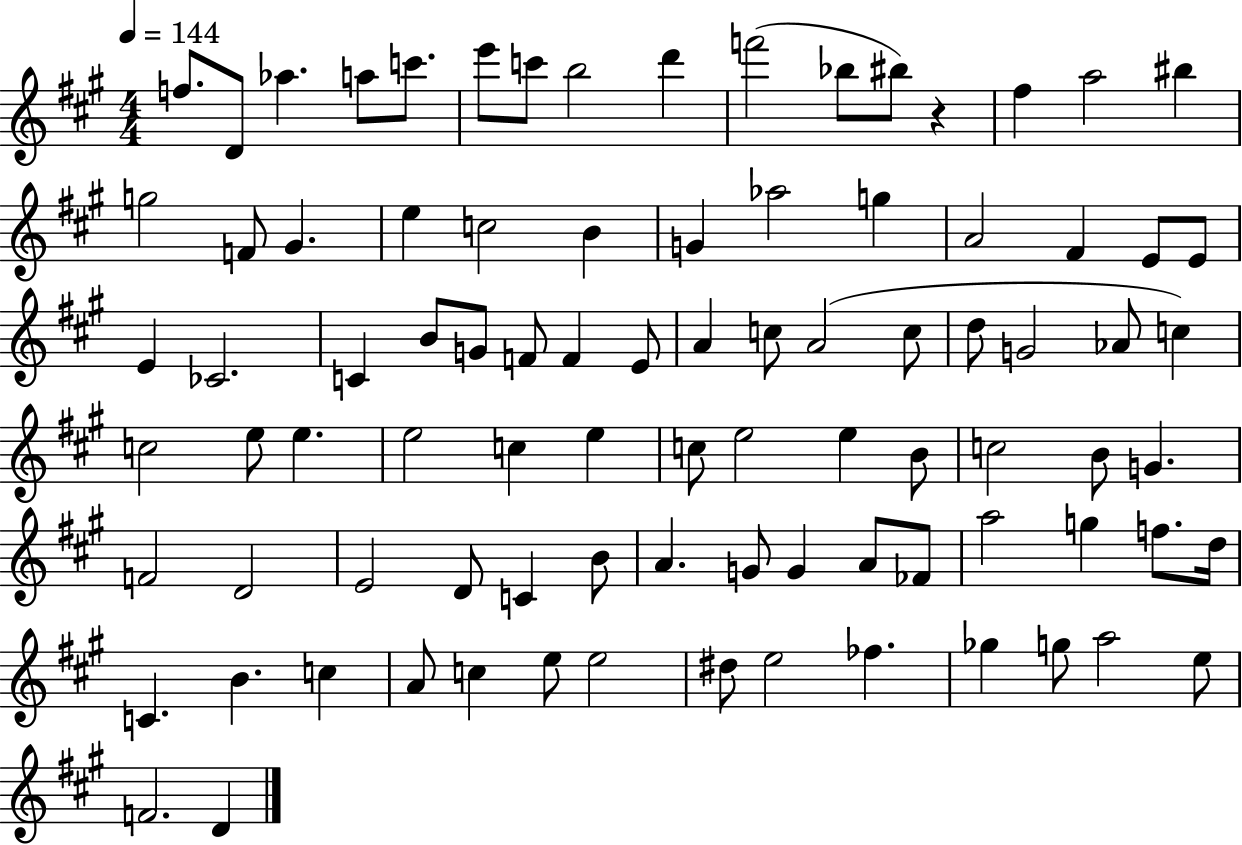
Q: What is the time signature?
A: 4/4